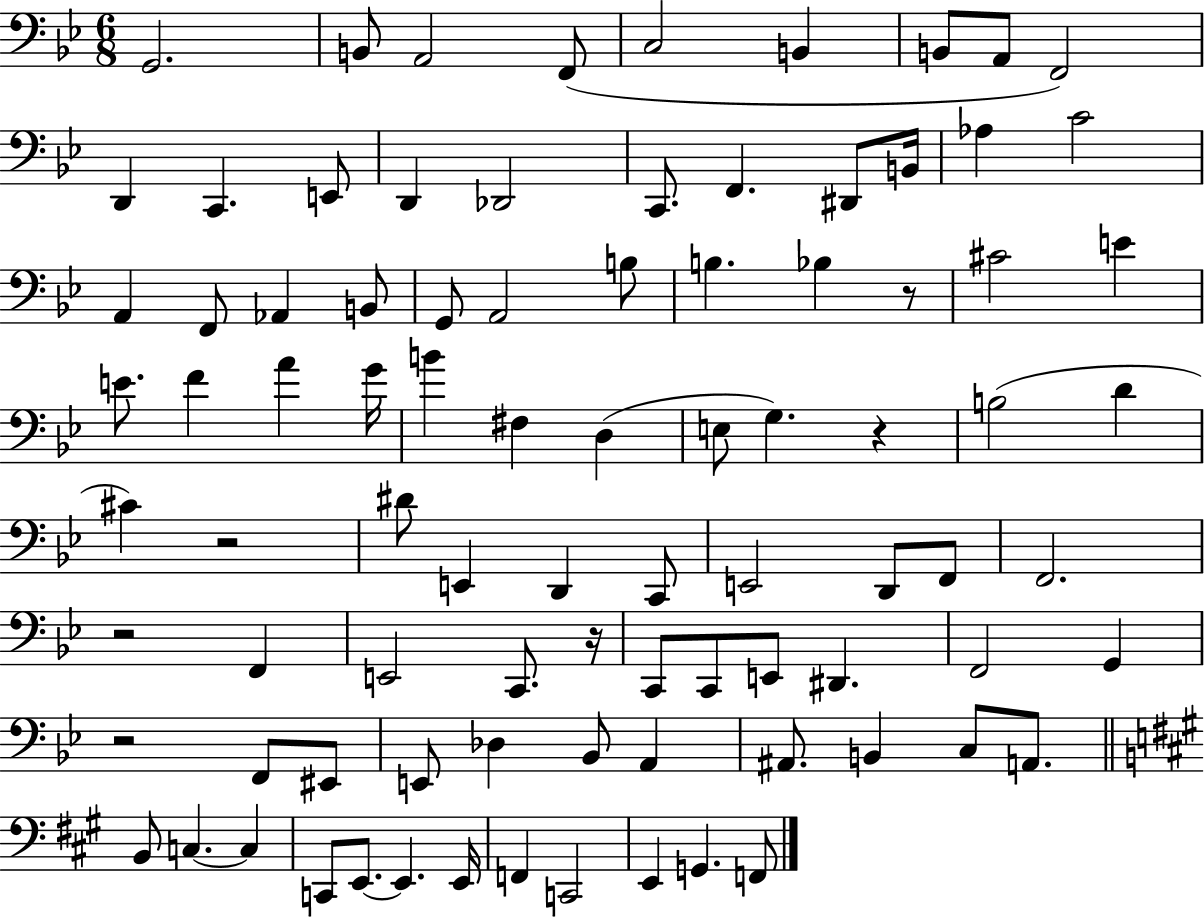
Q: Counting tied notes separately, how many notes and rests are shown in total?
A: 88